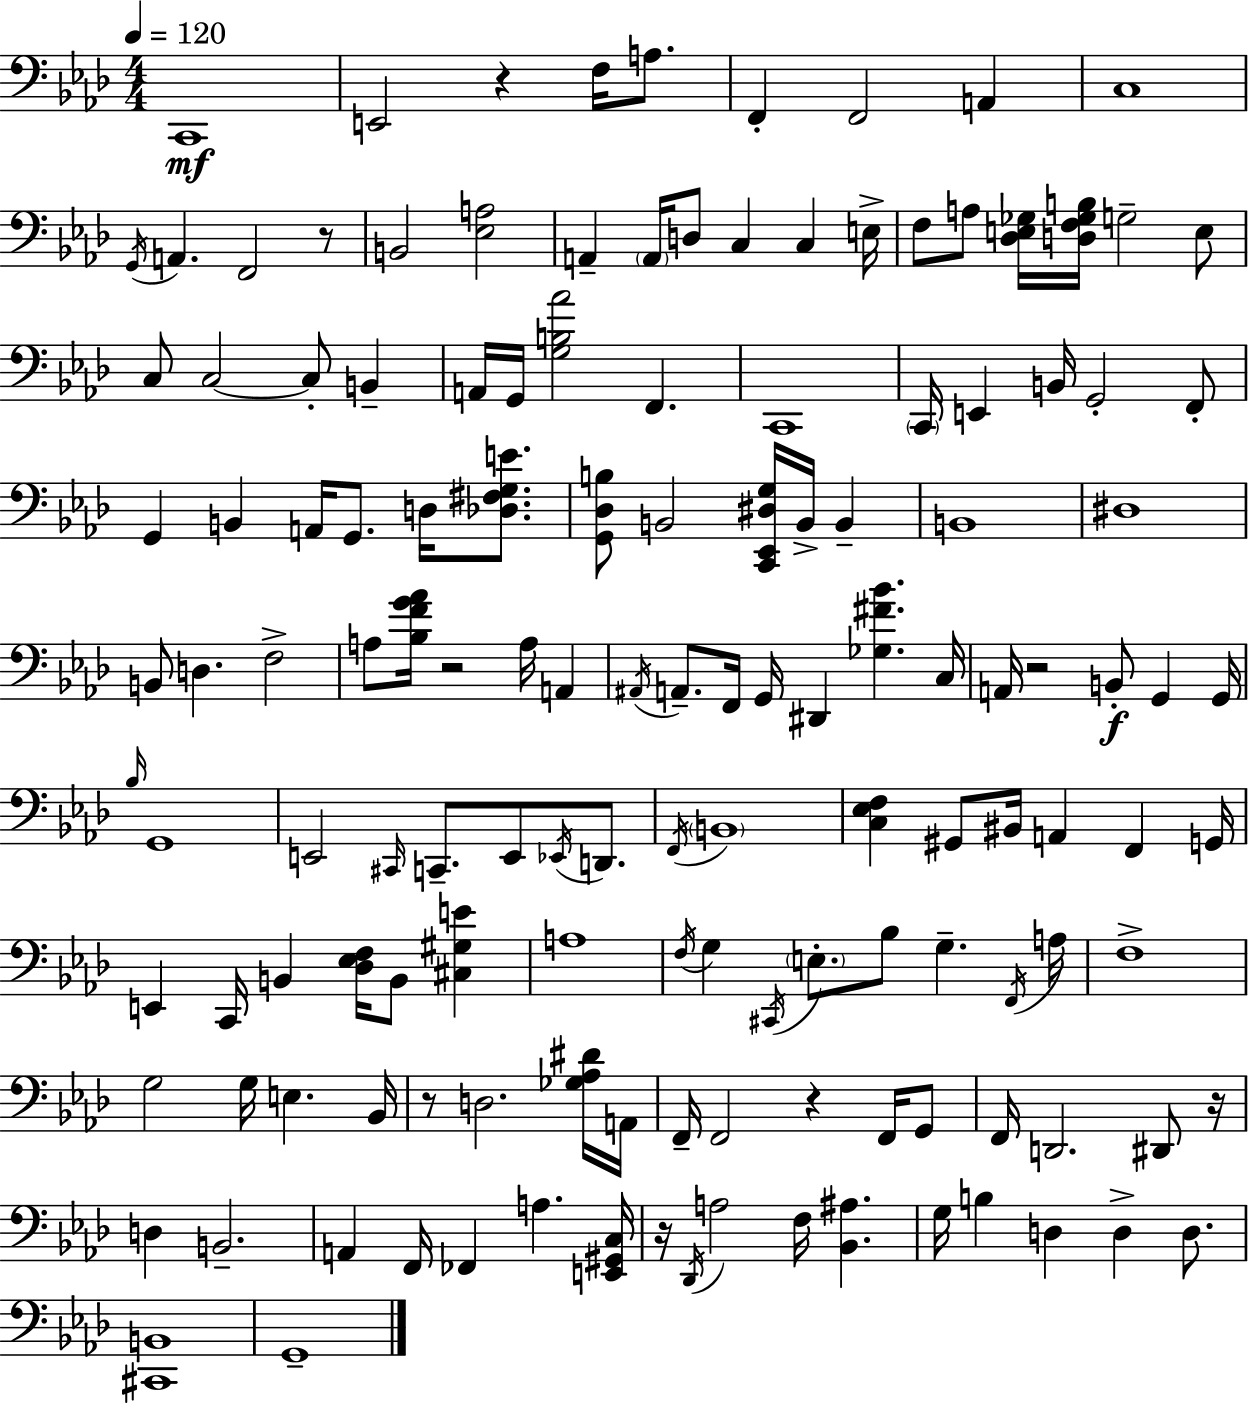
C2/w E2/h R/q F3/s A3/e. F2/q F2/h A2/q C3/w {G2/s} A2/q. F2/h R/e B2/h [Eb3,A3]/h A2/q A2/s D3/e C3/q C3/q E3/s F3/e A3/e [Db3,E3,Gb3]/s [D3,F3,Gb3,B3]/s G3/h E3/e C3/e C3/h C3/e B2/q A2/s G2/s [G3,B3,Ab4]/h F2/q. C2/w C2/s E2/q B2/s G2/h F2/e G2/q B2/q A2/s G2/e. D3/s [Db3,F#3,G3,E4]/e. [G2,Db3,B3]/e B2/h [C2,Eb2,D#3,G3]/s B2/s B2/q B2/w D#3/w B2/e D3/q. F3/h A3/e [Bb3,F4,G4,Ab4]/s R/h A3/s A2/q {A#2/s} A2/e. F2/s G2/s D#2/q [Gb3,F#4,Bb4]/q. C3/s A2/s R/h B2/e G2/q G2/s {Bb3/s} G2/w E2/h {C#2/s} C2/e. E2/e {Eb2/s} D2/e. {F2/s} B2/w [C3,Eb3,F3]/q G#2/e B#2/s A2/q F2/q G2/s E2/q C2/s B2/q [Db3,Eb3,F3]/s B2/e [C#3,G#3,E4]/q A3/w {F3/s} G3/q {C#2/s} E3/e. Bb3/e G3/q. {F2/s} A3/s F3/w G3/h G3/s E3/q. Bb2/s R/e D3/h. [Gb3,Ab3,D#4]/s A2/s F2/s F2/h R/q F2/s G2/e F2/s D2/h. D#2/e R/s D3/q B2/h. A2/q F2/s Fb2/q A3/q. [E2,G#2,C3]/s R/s {Db2/s} A3/h F3/s [Bb2,A#3]/q. G3/s B3/q D3/q D3/q D3/e. [C#2,B2]/w G2/w